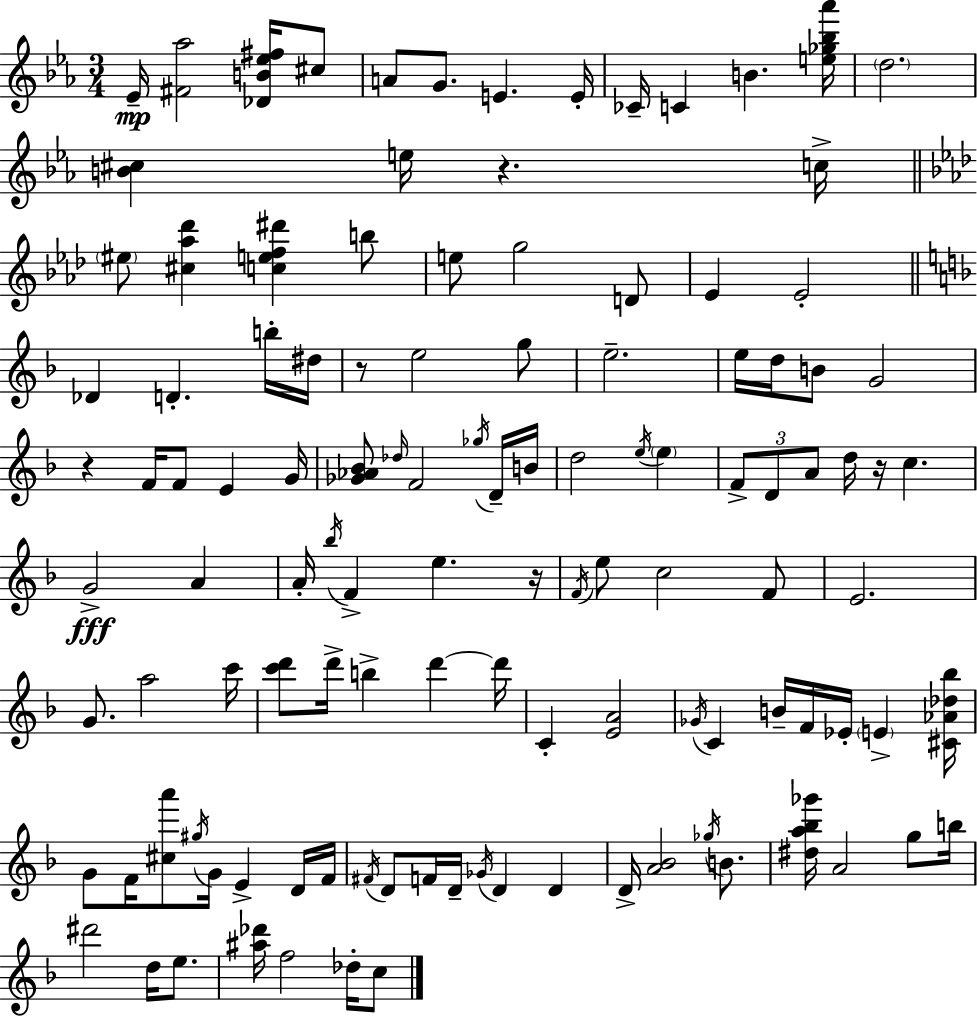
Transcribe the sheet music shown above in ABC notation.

X:1
T:
M:3/4
L:1/8
K:Cm
!mp!!tenuto!E/2 [^Fa]4 [_D=Be^f]/2 ^c | =A G3/2 =E3 .=E/2 | !tenuto!_C/2 =C2 =B3 [=e_g_ba']/2 | d6 |
[=B^c]2 =e/2 z3 !accent!=c/2 ||
K:Ab
^e [^cad']2 [=c=ef^d']2 =b | =e g4 =D | E2 .E4 ||
K:Dm
_D2 .=D3 .=b/2 ^d/2 | z e4 g | !tenuto!e6 | e/2 d/2 =B G4 |
z2 F/2 F E2 G/2 | [_G_AB] {_d/2} F4 {/_g/2} !tenuto!=D/2 =B/2 | d4 {/e/2} e2 | (3!accent!F D A d/2 z/2 c3 |
!fff!!accent!G4 A2 | .A/2 {/b/2} !accent!F2 e3 z/2 | {/F/2} e c4 F | E6 |
G3/2 a4 c'/2 | [c'd'] !accent!d'/2 !accent!=b2 d'2- d'/2 | .C2 [EA]4 | {/_G/2} C2 !tenuto!=B/2 F/2 ._E/2 !accent!=E2 [^C_A_d_b]/2 |
G F/2 [^ca'] {/^g/2} =G/2 !accent!E2 D/2 F/2 | {/^F/2} D =F/2 !tenuto!D/2 {/_G/2} D2 D2 | !accent!D/2 [AB]4 {/_g/2} =B3/2 | [^dab_g']/2 A4 =g =b/2 |
^d'4 =d/2 e3/2 | [^a_d']/2 f4 ._d/2 c |]